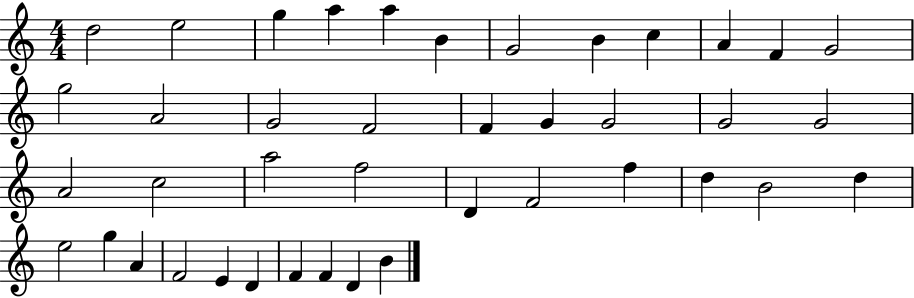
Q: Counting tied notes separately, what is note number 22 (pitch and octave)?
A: A4